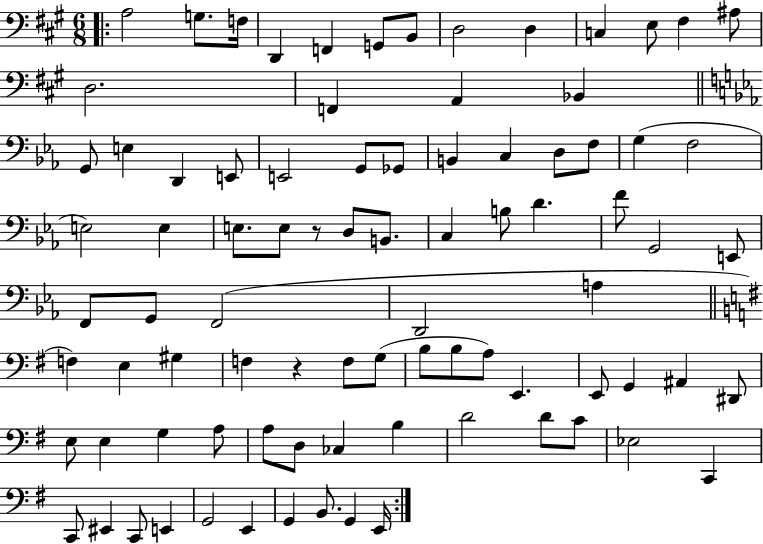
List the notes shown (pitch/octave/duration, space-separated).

A3/h G3/e. F3/s D2/q F2/q G2/e B2/e D3/h D3/q C3/q E3/e F#3/q A#3/e D3/h. F2/q A2/q Bb2/q G2/e E3/q D2/q E2/e E2/h G2/e Gb2/e B2/q C3/q D3/e F3/e G3/q F3/h E3/h E3/q E3/e. E3/e R/e D3/e B2/e. C3/q B3/e D4/q. F4/e G2/h E2/e F2/e G2/e F2/h D2/h A3/q F3/q E3/q G#3/q F3/q R/q F3/e G3/e B3/e B3/e A3/e E2/q. E2/e G2/q A#2/q D#2/e E3/e E3/q G3/q A3/e A3/e D3/e Cb3/q B3/q D4/h D4/e C4/e Eb3/h C2/q C2/e E#2/q C2/e E2/q G2/h E2/q G2/q B2/e. G2/q E2/s